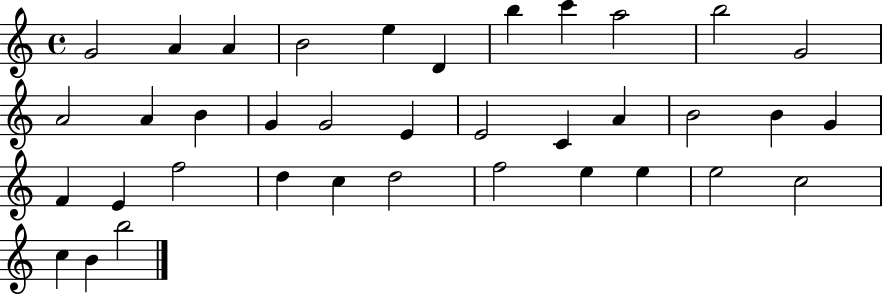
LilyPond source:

{
  \clef treble
  \time 4/4
  \defaultTimeSignature
  \key c \major
  g'2 a'4 a'4 | b'2 e''4 d'4 | b''4 c'''4 a''2 | b''2 g'2 | \break a'2 a'4 b'4 | g'4 g'2 e'4 | e'2 c'4 a'4 | b'2 b'4 g'4 | \break f'4 e'4 f''2 | d''4 c''4 d''2 | f''2 e''4 e''4 | e''2 c''2 | \break c''4 b'4 b''2 | \bar "|."
}